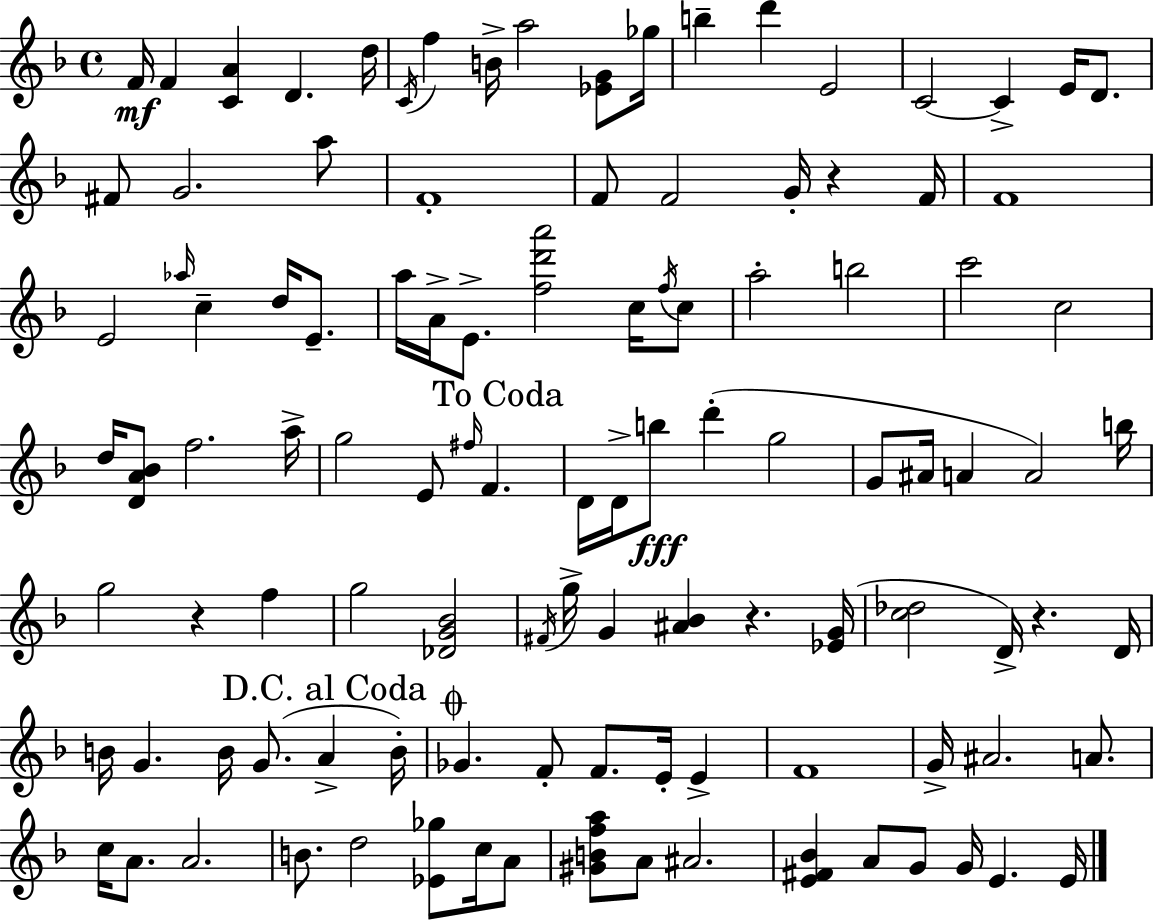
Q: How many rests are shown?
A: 4